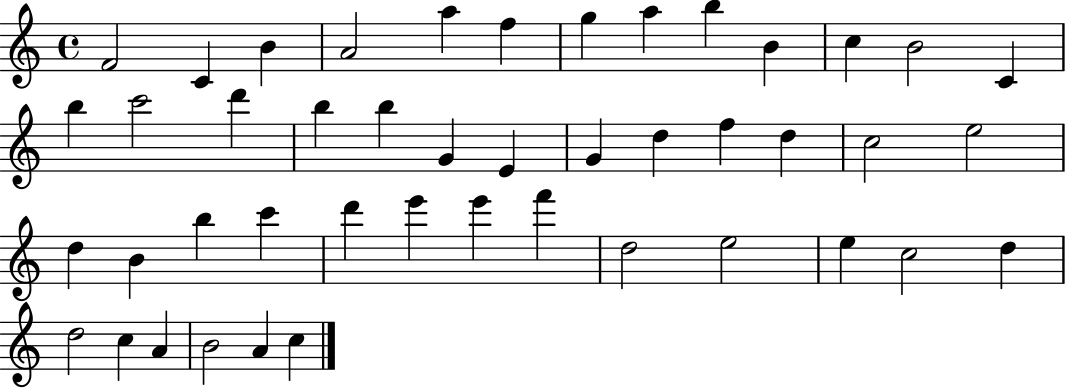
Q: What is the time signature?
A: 4/4